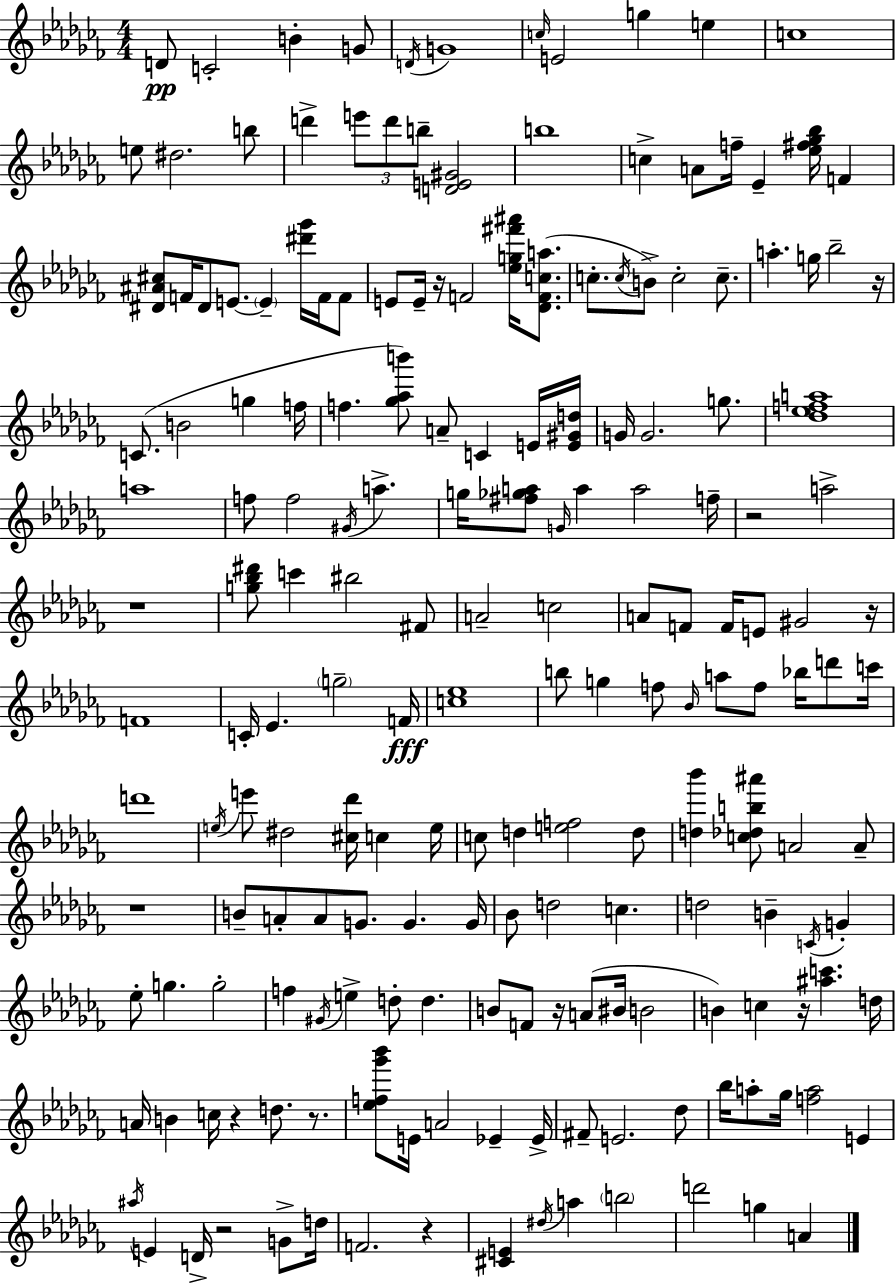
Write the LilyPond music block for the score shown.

{
  \clef treble
  \numericTimeSignature
  \time 4/4
  \key aes \minor
  d'8\pp c'2-. b'4-. g'8 | \acciaccatura { d'16 } g'1 | \grace { c''16 } e'2 g''4 e''4 | c''1 | \break e''8 dis''2. b''8 | d'''4-> \tuplet 3/2 { e'''8 d'''8 b''8-- } <d' e' gis'>2 | b''1 | c''4-> a'8 f''16-- ees'4-- <ees'' fis'' ges'' bes''>16 f'4 | \break <dis' ais' cis''>8 f'16 dis'8 e'8.~ \parenthesize e'4-- <dis''' ges'''>16 f'16 f'8 | e'8 e'16-- r16 f'2 <ees'' g'' fis''' ais'''>16 <des' f' c'' a''>8.( | c''8.-. \acciaccatura { c''16 } b'8->) c''2-. c''8.-- | a''4.-. g''16 bes''2-- r16 | \break c'8.( b'2 g''4 f''16 | f''4. <ges'' aes'' b'''>8) a'8-- c'4 e'16 <e' gis' d''>16 | g'16 g'2. g''8. | <des'' ees'' f'' a''>1 | \break a''1 | f''8 f''2 \acciaccatura { gis'16 } a''4.-> | g''16 <fis'' ges'' a''>8 \grace { g'16 } a''4 a''2 f''16-- | r2 a''2-> | \break r1 | <g'' bes'' dis'''>8 c'''4 bis''2 fis'8 | a'2-- c''2 | a'8 f'8 f'16 e'8 gis'2 r16 | \break f'1 | c'16-. ees'4. \parenthesize g''2-- f'16\fff | <c'' ees''>1 | b''8 g''4 f''8 \grace { bes'16 } a''8 f''8 bes''16 d'''8 c'''16 | \break d'''1 | \acciaccatura { e''16 } e'''8 dis''2 <cis'' des'''>16 c''4 e''16 | c''8 d''4 <e'' f''>2 d''8 | <d'' bes'''>4 <c'' des'' b'' ais'''>8 a'2 a'8-- | \break r1 | b'8-- a'8-. a'8 g'8. g'4. g'16 | bes'8 d''2 c''4. | d''2 b'4-- \acciaccatura { c'16 } g'4-. | \break ees''8-. g''4. g''2-. | f''4 \acciaccatura { gis'16 } e''4-> d''8-. d''4. | b'8 f'8 r16 a'8( bis'16 b'2 | b'4) c''4 r16 <ais'' c'''>4. d''16 | \break a'16 b'4 c''16 r4 d''8. r8. | <ees'' f'' ges''' bes'''>8 e'16 a'2 ees'4-- ees'16-> | fis'8-- e'2. des''8 | bes''16 a''8-. ges''16 <f'' a''>2 e'4 | \break \acciaccatura { ais''16 } e'4 d'16-> r2 g'8-> d''16 | f'2. r4 | <cis' e'>4 \acciaccatura { dis''16 } a''4 \parenthesize b''2 | d'''2 g''4 a'4 | \break \bar "|."
}